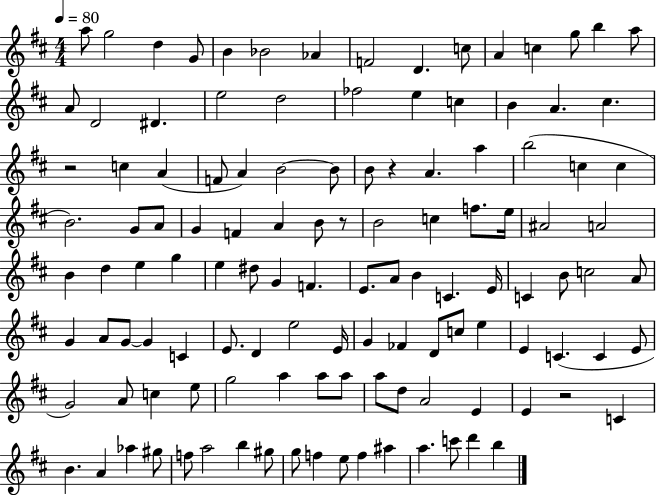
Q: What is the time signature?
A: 4/4